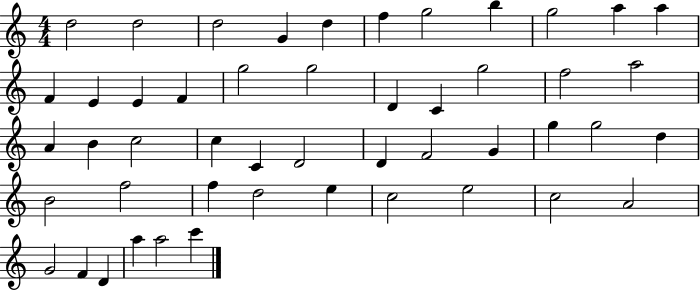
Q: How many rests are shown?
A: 0